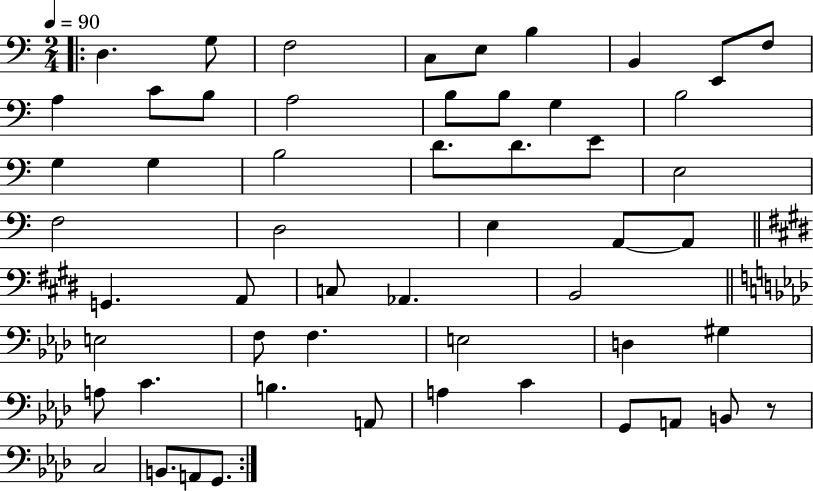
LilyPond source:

{
  \clef bass
  \numericTimeSignature
  \time 2/4
  \key c \major
  \tempo 4 = 90
  \repeat volta 2 { \bar ".|:" d4. g8 | f2 | c8 e8 b4 | b,4 e,8 f8 | \break a4 c'8 b8 | a2 | b8 b8 g4 | b2 | \break g4 g4 | b2 | d'8. d'8. e'8 | e2 | \break f2 | d2 | e4 a,8~ a,8 | \bar "||" \break \key e \major g,4. a,8 | c8 aes,4. | b,2 | \bar "||" \break \key aes \major e2 | f8 f4. | e2 | d4 gis4 | \break a8 c'4. | b4. a,8 | a4 c'4 | g,8 a,8 b,8 r8 | \break c2 | b,8. a,8 g,8. | }
}